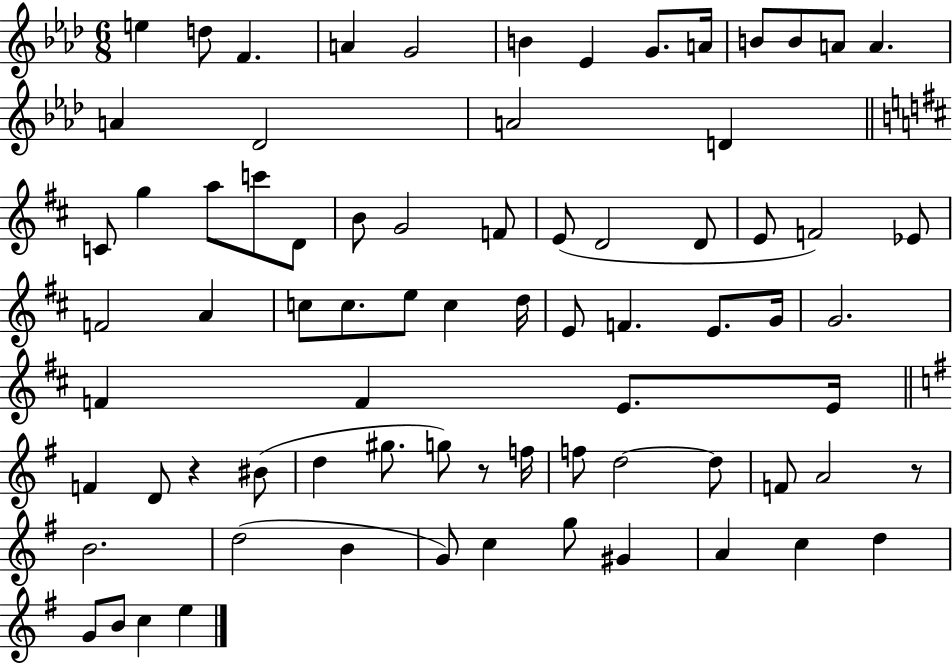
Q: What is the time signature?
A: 6/8